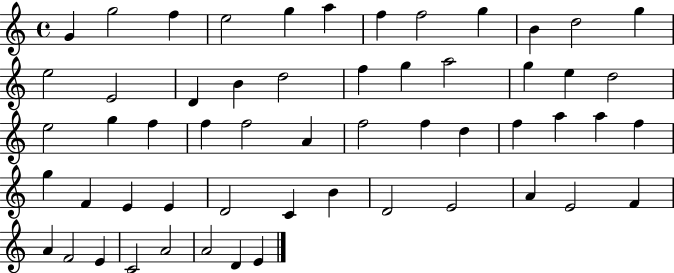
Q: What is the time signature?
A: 4/4